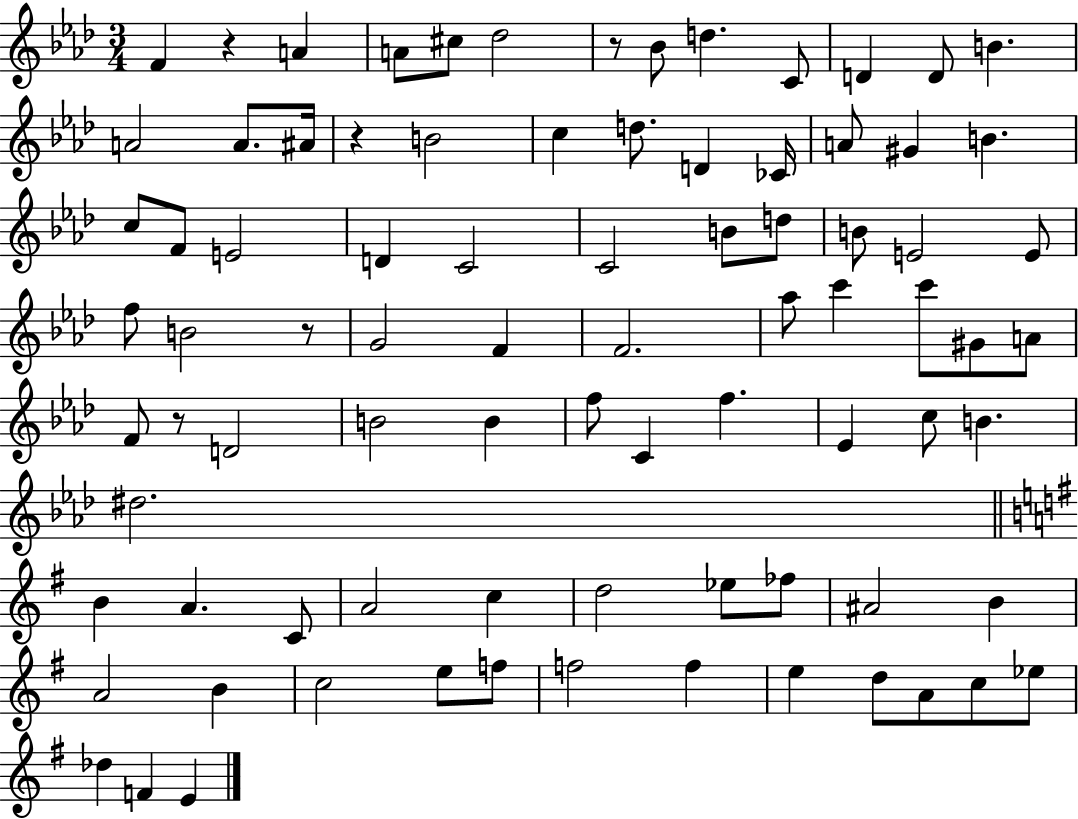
F4/q R/q A4/q A4/e C#5/e Db5/h R/e Bb4/e D5/q. C4/e D4/q D4/e B4/q. A4/h A4/e. A#4/s R/q B4/h C5/q D5/e. D4/q Cb4/s A4/e G#4/q B4/q. C5/e F4/e E4/h D4/q C4/h C4/h B4/e D5/e B4/e E4/h E4/e F5/e B4/h R/e G4/h F4/q F4/h. Ab5/e C6/q C6/e G#4/e A4/e F4/e R/e D4/h B4/h B4/q F5/e C4/q F5/q. Eb4/q C5/e B4/q. D#5/h. B4/q A4/q. C4/e A4/h C5/q D5/h Eb5/e Fb5/e A#4/h B4/q A4/h B4/q C5/h E5/e F5/e F5/h F5/q E5/q D5/e A4/e C5/e Eb5/e Db5/q F4/q E4/q